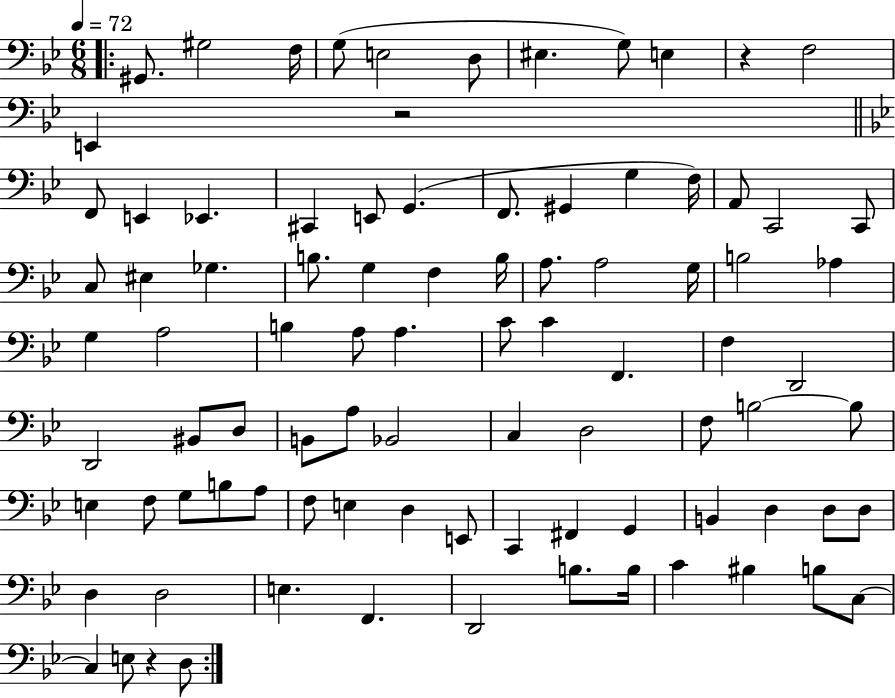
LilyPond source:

{
  \clef bass
  \numericTimeSignature
  \time 6/8
  \key bes \major
  \tempo 4 = 72
  \repeat volta 2 { \bar ".|:" gis,8. gis2 f16 | g8( e2 d8 | eis4. g8) e4 | r4 f2 | \break e,4 r2 | \bar "||" \break \key bes \major f,8 e,4 ees,4. | cis,4 e,8 g,4.( | f,8. gis,4 g4 f16) | a,8 c,2 c,8 | \break c8 eis4 ges4. | b8. g4 f4 b16 | a8. a2 g16 | b2 aes4 | \break g4 a2 | b4 a8 a4. | c'8 c'4 f,4. | f4 d,2 | \break d,2 bis,8 d8 | b,8 a8 bes,2 | c4 d2 | f8 b2~ b8 | \break e4 f8 g8 b8 a8 | f8 e4 d4 e,8 | c,4 fis,4 g,4 | b,4 d4 d8 d8 | \break d4 d2 | e4. f,4. | d,2 b8. b16 | c'4 bis4 b8 c8~ | \break c4 e8 r4 d8 | }
}